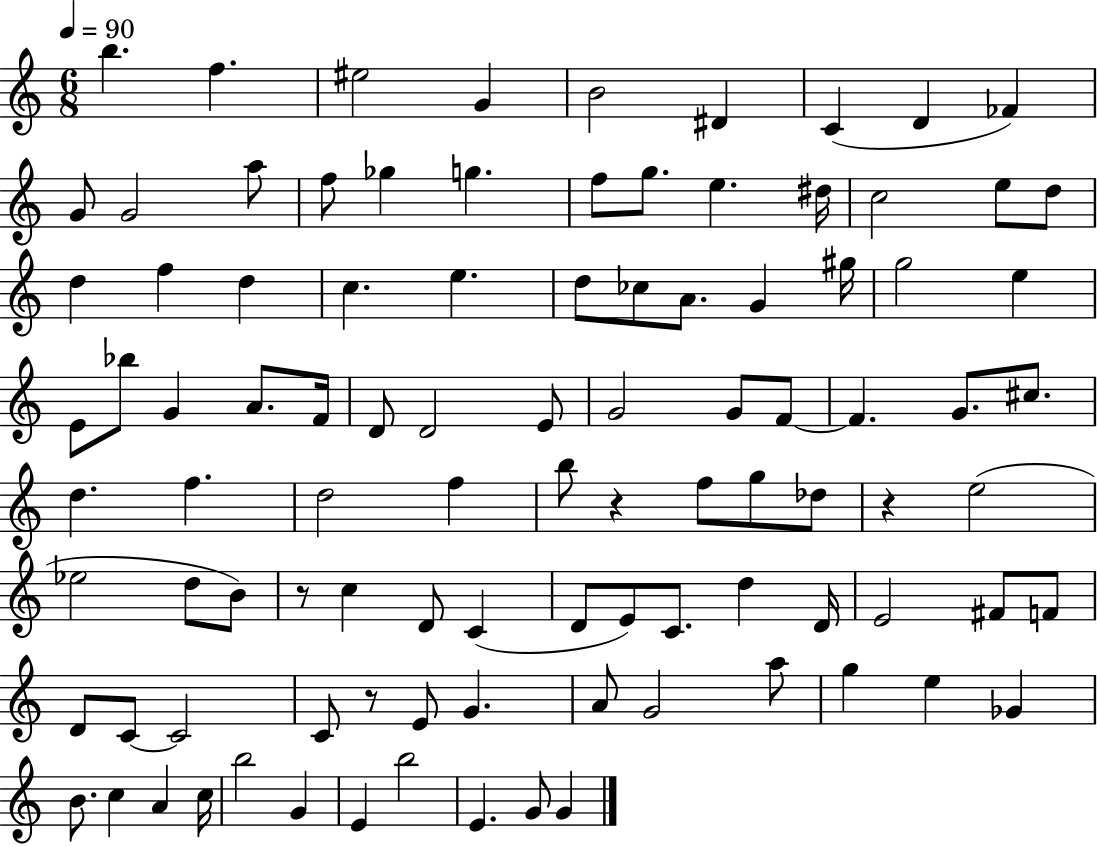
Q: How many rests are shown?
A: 4